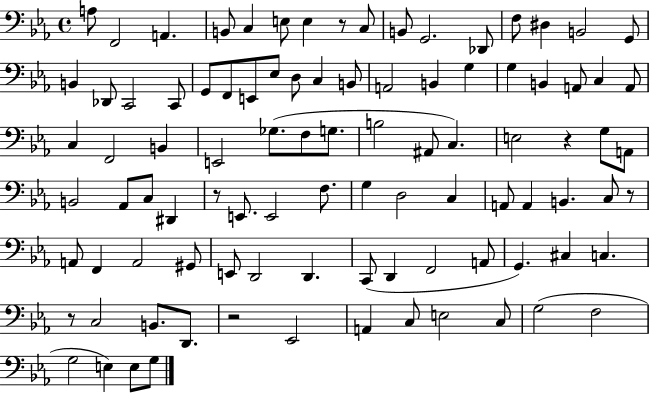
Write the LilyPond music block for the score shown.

{
  \clef bass
  \time 4/4
  \defaultTimeSignature
  \key ees \major
  a8 f,2 a,4. | b,8 c4 e8 e4 r8 c8 | b,8 g,2. des,8 | f8 dis4 b,2 g,8 | \break b,4 des,8 c,2 c,8 | g,8 f,8 e,8 ees8 d8 c4 b,8 | a,2 b,4 g4 | g4 b,4 a,8 c4 a,8 | \break c4 f,2 b,4 | e,2 ges8.( f8 g8. | b2 ais,8 c4.) | e2 r4 g8 a,8 | \break b,2 aes,8 c8 dis,4 | r8 e,8. e,2 f8. | g4 d2 c4 | a,8 a,4 b,4. c8 r8 | \break a,8 f,4 a,2 gis,8 | e,8 d,2 d,4. | c,8( d,4 f,2 a,8 | g,4.) cis4 c4. | \break r8 c2 b,8. d,8. | r2 ees,2 | a,4 c8 e2 c8 | g2( f2 | \break g2 e4) e8 g8 | \bar "|."
}